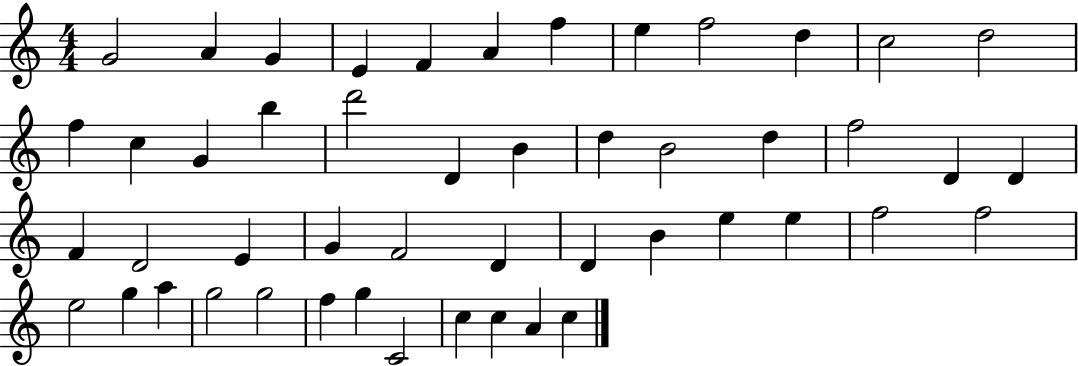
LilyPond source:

{
  \clef treble
  \numericTimeSignature
  \time 4/4
  \key c \major
  g'2 a'4 g'4 | e'4 f'4 a'4 f''4 | e''4 f''2 d''4 | c''2 d''2 | \break f''4 c''4 g'4 b''4 | d'''2 d'4 b'4 | d''4 b'2 d''4 | f''2 d'4 d'4 | \break f'4 d'2 e'4 | g'4 f'2 d'4 | d'4 b'4 e''4 e''4 | f''2 f''2 | \break e''2 g''4 a''4 | g''2 g''2 | f''4 g''4 c'2 | c''4 c''4 a'4 c''4 | \break \bar "|."
}